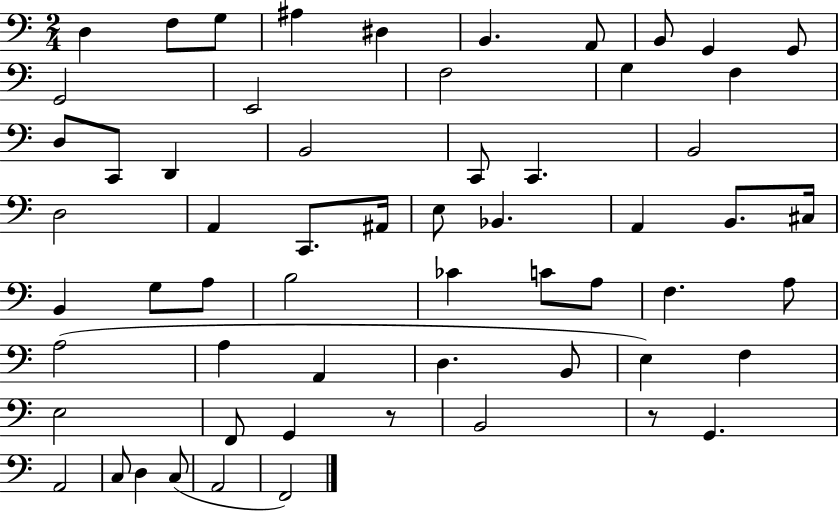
D3/q F3/e G3/e A#3/q D#3/q B2/q. A2/e B2/e G2/q G2/e G2/h E2/h F3/h G3/q F3/q D3/e C2/e D2/q B2/h C2/e C2/q. B2/h D3/h A2/q C2/e. A#2/s E3/e Bb2/q. A2/q B2/e. C#3/s B2/q G3/e A3/e B3/h Cb4/q C4/e A3/e F3/q. A3/e A3/h A3/q A2/q D3/q. B2/e E3/q F3/q E3/h F2/e G2/q R/e B2/h R/e G2/q. A2/h C3/e D3/q C3/e A2/h F2/h